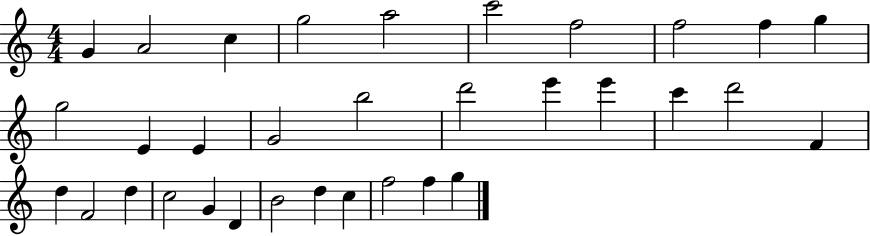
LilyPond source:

{
  \clef treble
  \numericTimeSignature
  \time 4/4
  \key c \major
  g'4 a'2 c''4 | g''2 a''2 | c'''2 f''2 | f''2 f''4 g''4 | \break g''2 e'4 e'4 | g'2 b''2 | d'''2 e'''4 e'''4 | c'''4 d'''2 f'4 | \break d''4 f'2 d''4 | c''2 g'4 d'4 | b'2 d''4 c''4 | f''2 f''4 g''4 | \break \bar "|."
}